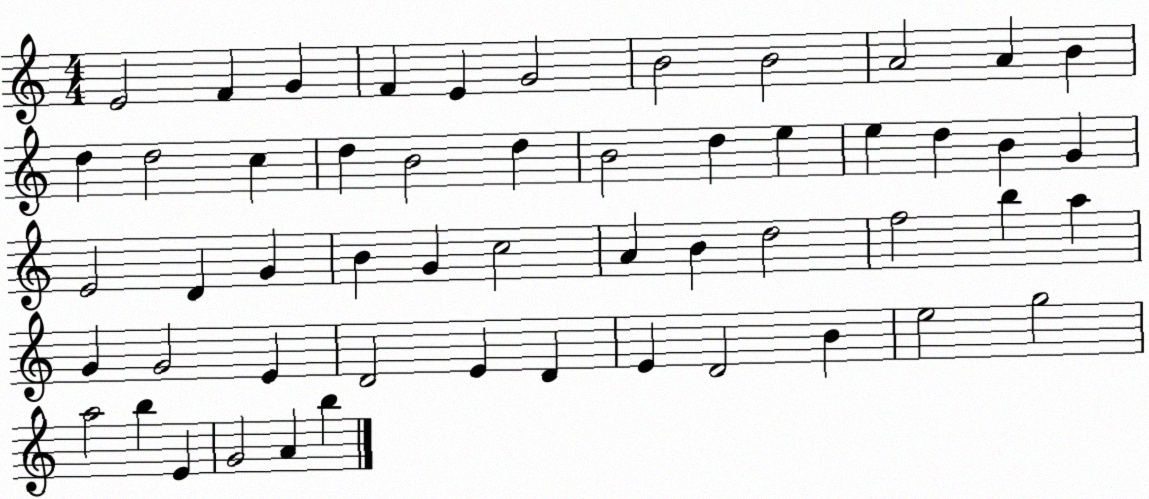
X:1
T:
M:4/4
L:1/8
K:C
E4 F2 G2 | F2 E2 G4 | B4 B4 | A4 A2 B2 |
d2 d4 c2 | d2 B4 d2 | B4 d2 e2 | e2 d2 B2 G2 |
E4 D2 G2 | B2 G2 c4 | A2 B2 d4 | f4 b2 a2 |
G2 G4 E2 | D4 E2 D2 | E2 D4 B2 | e4 g4 |
a4 b2 E2 | G4 A2 b2 |]